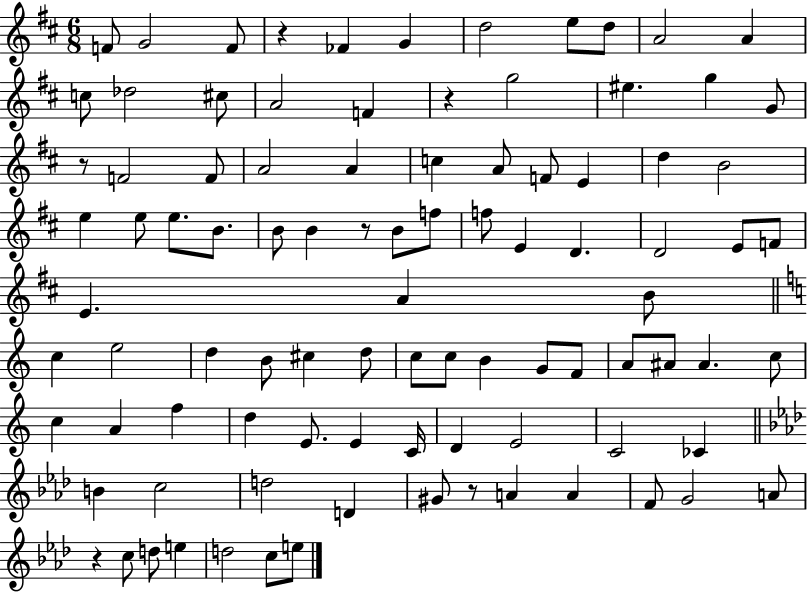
{
  \clef treble
  \numericTimeSignature
  \time 6/8
  \key d \major
  f'8 g'2 f'8 | r4 fes'4 g'4 | d''2 e''8 d''8 | a'2 a'4 | \break c''8 des''2 cis''8 | a'2 f'4 | r4 g''2 | eis''4. g''4 g'8 | \break r8 f'2 f'8 | a'2 a'4 | c''4 a'8 f'8 e'4 | d''4 b'2 | \break e''4 e''8 e''8. b'8. | b'8 b'4 r8 b'8 f''8 | f''8 e'4 d'4. | d'2 e'8 f'8 | \break e'4. a'4 b'8 | \bar "||" \break \key a \minor c''4 e''2 | d''4 b'8 cis''4 d''8 | c''8 c''8 b'4 g'8 f'8 | a'8 ais'8 ais'4. c''8 | \break c''4 a'4 f''4 | d''4 e'8. e'4 c'16 | d'4 e'2 | c'2 ces'4 | \break \bar "||" \break \key f \minor b'4 c''2 | d''2 d'4 | gis'8 r8 a'4 a'4 | f'8 g'2 a'8 | \break r4 c''8 d''8 e''4 | d''2 c''8 e''8 | \bar "|."
}